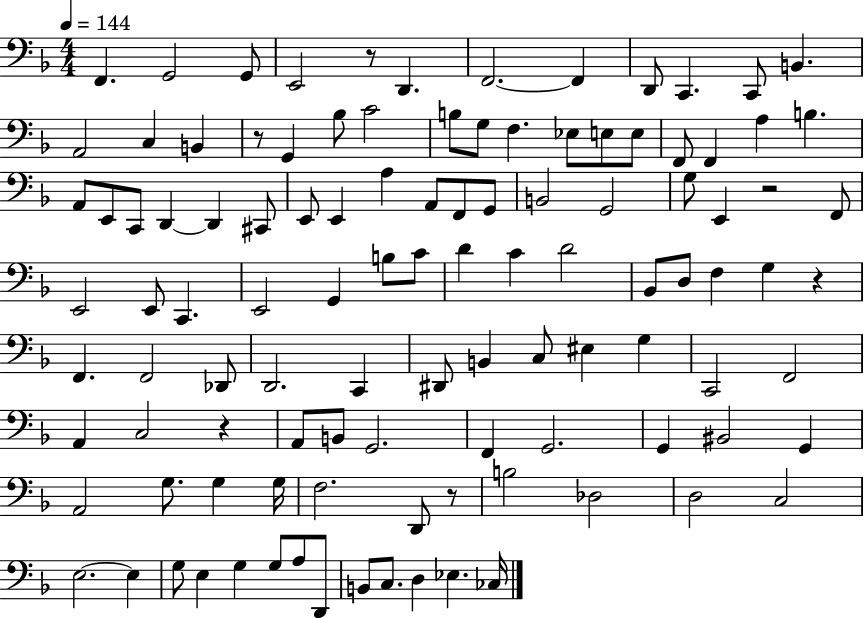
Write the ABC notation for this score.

X:1
T:
M:4/4
L:1/8
Q:1/4=144
K:F clef=bass
F,,3 G,,4 G,, | E,,4 z D,,3 | F,,6- F,,2 | D,, C,,3 C,, =B,,3 |
A,,4 C,2 =B,,2 | z G,,2 B, C4 | =B, G, F,3 _E, =E, =E, | F,, F,,2 A,2 =B,3 |
A,, E,, C,, D,,2- D,,2 ^C,, | E,, E,,2 A,2 A,, F,, G,, | =B,,4 G,,4 | G, E,,2 z4 F,, |
E,,4 E,, C,,3 | E,,4 G,,2 =B, C | D2 C2 D4 | B,, D, F,2 G,2 z2 |
F,,3 F,,4 _D,, | D,,6 C,,2 | ^D,, =B,,2 C, ^E,2 G,2 | C,,4 F,,4 |
A,,2 C,4 z2 | A,, =B,, G,,6 | F,,2 G,,6 | G,,2 ^B,,4 G,,2 |
A,,4 G,3/2 G,2 G,/2 | F,6 D,, z | =B,4 _D,4 | D,4 C,4 |
E,6- E,2 | G, E,2 G,2 G, A, D,, | =B,, C,3/2 D,2 _E,3 _C,/2 |]